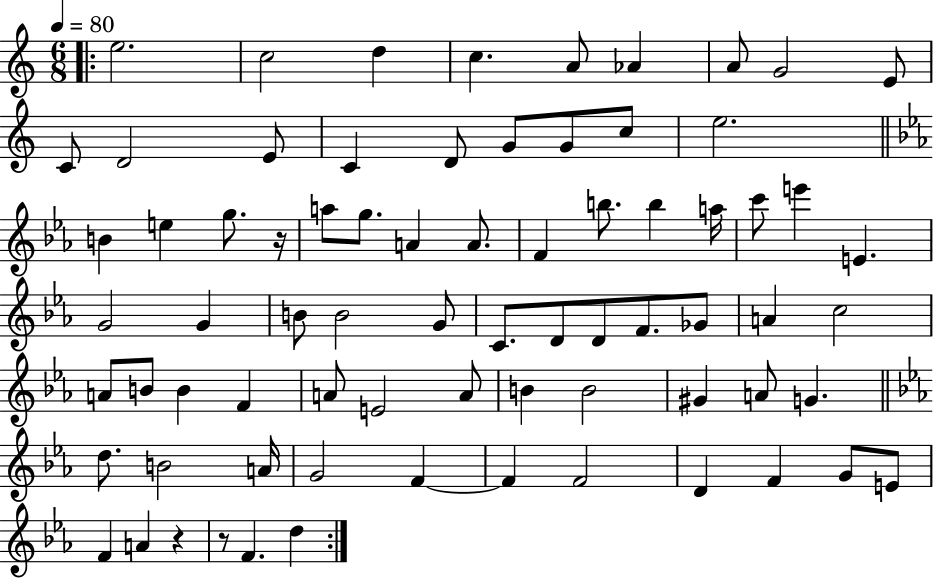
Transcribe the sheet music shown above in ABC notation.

X:1
T:
M:6/8
L:1/8
Q:1/4=80
K:C
|: e6 | c4 d2 | c3 A _A2 | A G4 E |
C D4 E | C2 D G G c | e6 ||
K:Eb
=B2 =e2 g3/2 z/2 | =a g3/2 =A2 =A3/2 | F2 =b3/2 =b2 =a/2 | c' =e'2 =E3 |
G4 G2 | =B =B4 G | C3/2 D D F3/2 _G | =A2 c4 |
=A =B =B2 F2 | =A =E4 =A | =B2 =B4 | ^G2 =A =G3 ||
K:Eb
d3/2 =B4 =A/2 | G4 F2- | F2 F4 | D2 F2 G =E |
F2 =A2 z2 | z F3 d2 :|